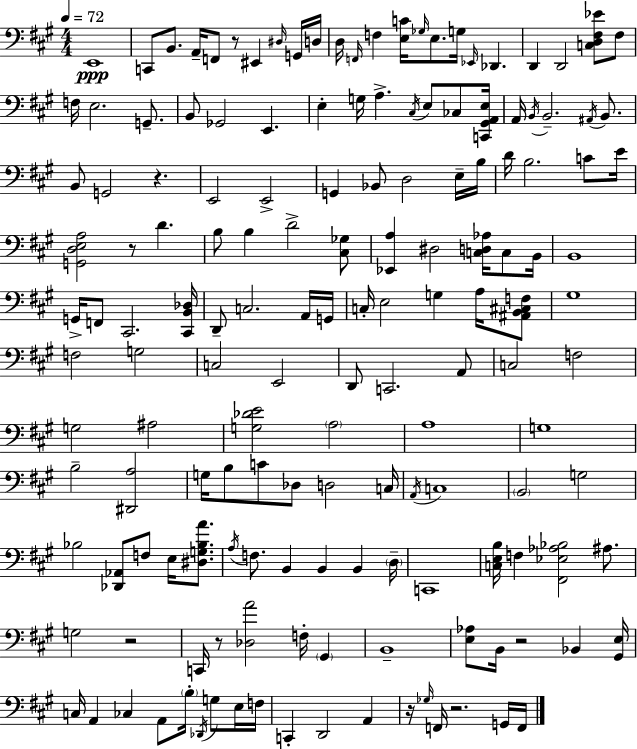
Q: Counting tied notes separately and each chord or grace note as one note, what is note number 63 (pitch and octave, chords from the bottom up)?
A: C3